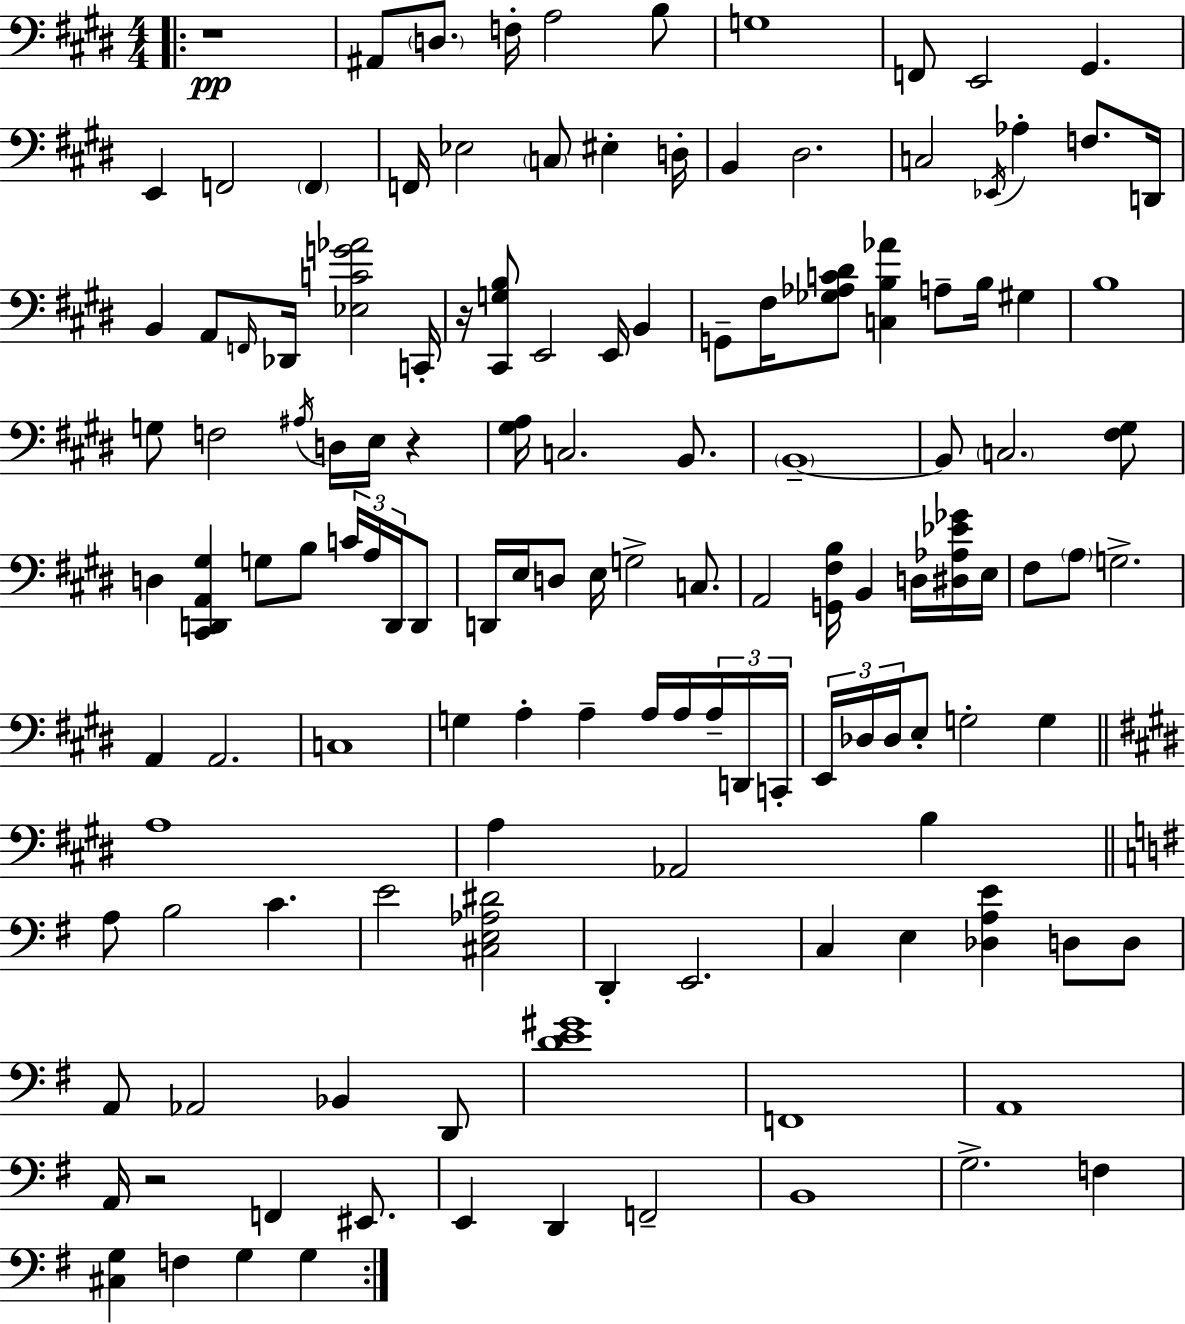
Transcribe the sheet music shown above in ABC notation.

X:1
T:
M:4/4
L:1/8
K:E clef=bass
|: !pp!z8 | ^A,, =D,3/2 .=F,/2 =A,4 B, | =G,8 | =F,, E,,4 G,,3 |
E,,2 =F,,4 =F,,2 | =F,,/2 _E,4 =C, .^E,2 .=D,/2 | B,,2 D,6 | =C,4 {/_E,,/2} ._A,2 =F,3/2 =D,,/2 |
B,,2 A,, {=F,,/2} _D,,/2 [_E,=C=G_A]4 .=C,,/2 | z/2 [C,,=G,B,] E,,4 E,,/2 B,,2 | !tenuto!=G,, F,/2 [_G,_A,=CD] [=C,B,_A]2 !tenuto!=A, B,/2 ^G,2 | B,8 |
=G, =F,4 {/^A,/2} =D,/2 E,/2 z2 | [G,A,]/2 =C,6 B,,3/2 | !tenuto!B,,8- | B,, =C,6 [F,G,] |
=D,2 [C,,=D,,A,,G,]2 =G, B, (3=C/2 A,/2 =D,,/2 =D,, | =D,,/2 E,/2 =D, E,/2 !accent!=G,4 =C,3/2 | A,,4 [=G,,F,B,]/2 B,,2 =D,/2 [^D,_A,_E_G]/2 =E,/2 | F, A, !accent!=G,6 |
A,,2 A,,6 | =C,8 | =G,2 .A,2 !tenuto!A,2 A,/2 A,/2 (3!tenuto!A,/2 =D,,/2 .=C,,/2 | (3E,,/2 _D,/2 _D,/2 .E, .=G,4 =G,2 ||
K:E clef=bass
A,8 | A,2 _A,,4 B,2 ||
K:Em clef=bass
A, B,4 C3 | E4 [^C,E,_A,^D]4 | .D,,2 E,,6 | C,2 E,2 [_D,A,E]2 =D, =D, |
A,, _A,,4 _B,,2 D,, | [DE^G]8 | =F,,8 | A,,8 |
A,,/2 z4 =F,,2 ^E,,3/2 | E,,2 D,,2 !tenuto!=F,,4 | B,,8 | !accent!G,6 =F,2 |
[^C,G,]2 =F,2 G,2 G,2 :|